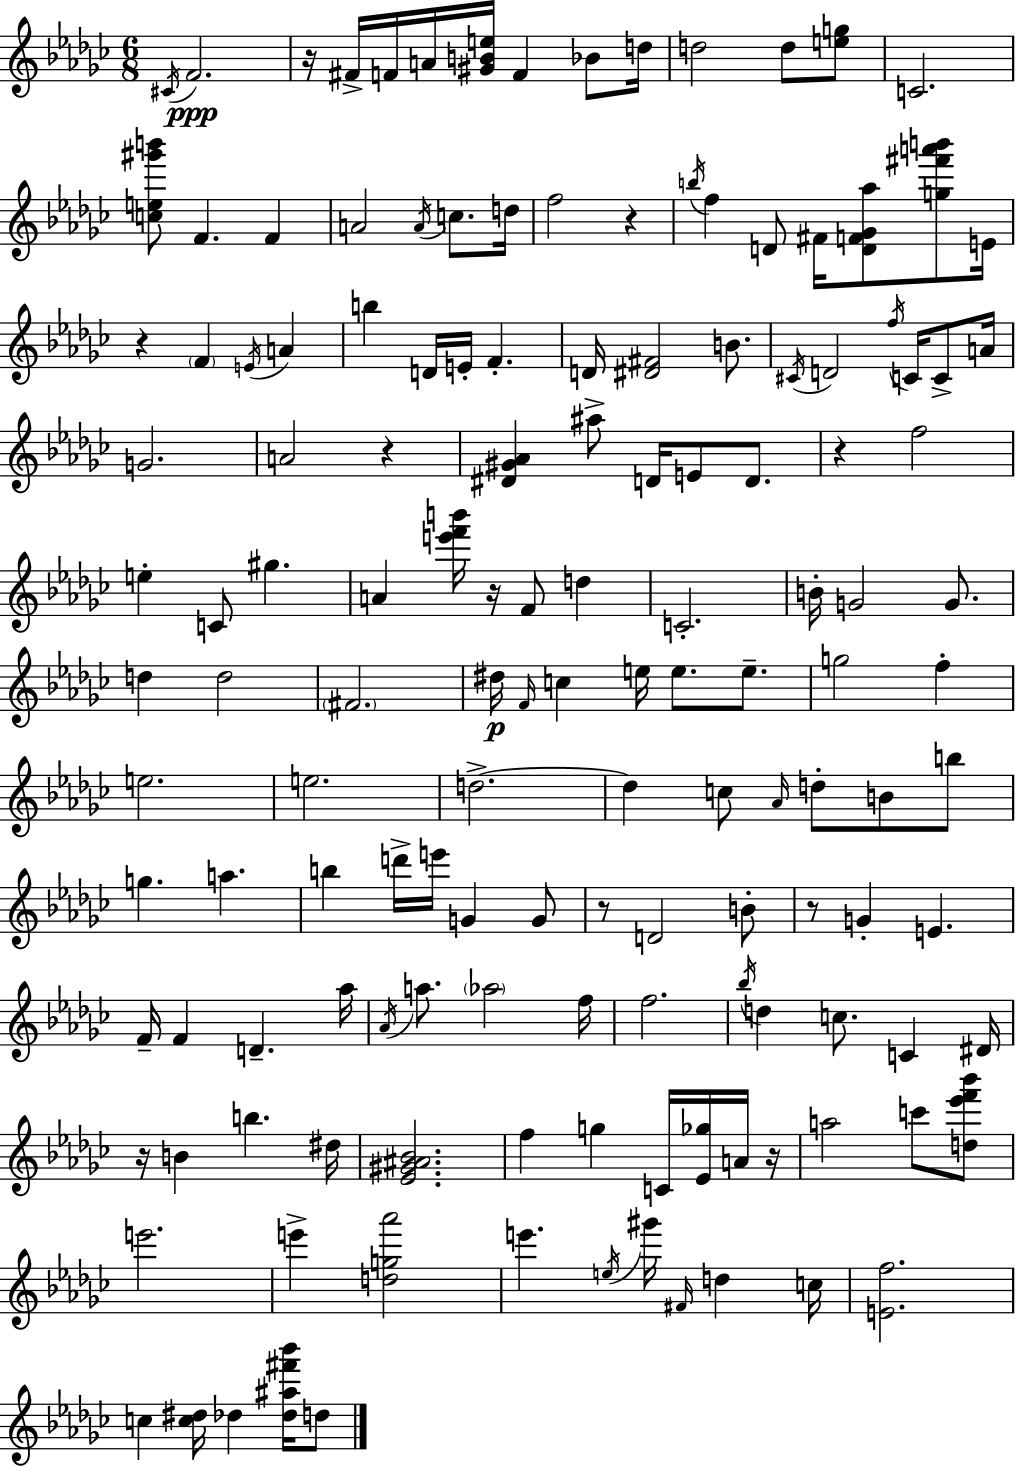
{C#4/s} F4/h. R/s F#4/s F4/s A4/s [G#4,B4,E5]/s F4/q Bb4/e D5/s D5/h D5/e [E5,G5]/e C4/h. [C5,E5,G#6,B6]/e F4/q. F4/q A4/h {A4/s} C5/e. D5/s F5/h R/q {B5/s} F5/q D4/e F#4/s [D4,F4,Gb4,Ab5]/e [G5,F#6,A6,B6]/e E4/s R/q F4/q {E4/s} A4/q B5/q D4/s E4/s F4/q. D4/s [D#4,F#4]/h B4/e. {C#4/s} D4/h {F5/s} C4/s C4/e A4/s G4/h. A4/h R/q [D#4,G#4,Ab4]/q A#5/e D4/s E4/e D4/e. R/q F5/h E5/q C4/e G#5/q. A4/q [E6,F6,B6]/s R/s F4/e D5/q C4/h. B4/s G4/h G4/e. D5/q D5/h F#4/h. D#5/s {F4/s} C5/q E5/s E5/e. E5/e. G5/h F5/q E5/h. E5/h. D5/h. D5/q C5/e {Ab4/s} D5/e B4/e B5/e G5/q. A5/q. B5/q D6/s E6/s G4/q G4/e R/e D4/h B4/e R/e G4/q E4/q. F4/s F4/q D4/q. Ab5/s {Ab4/s} A5/e. Ab5/h F5/s F5/h. {Bb5/s} D5/q C5/e. C4/q D#4/s R/s B4/q B5/q. D#5/s [Eb4,G#4,A#4,Bb4]/h. F5/q G5/q C4/s [Eb4,Gb5]/s A4/s R/s A5/h C6/e [D5,Eb6,F6,Bb6]/e E6/h. E6/q [D5,G5,Ab6]/h E6/q. {E5/s} G#6/s {F#4/s} D5/q C5/s [E4,F5]/h. C5/q [C5,D#5]/s Db5/q [Db5,A#5,F#6,Bb6]/s D5/e